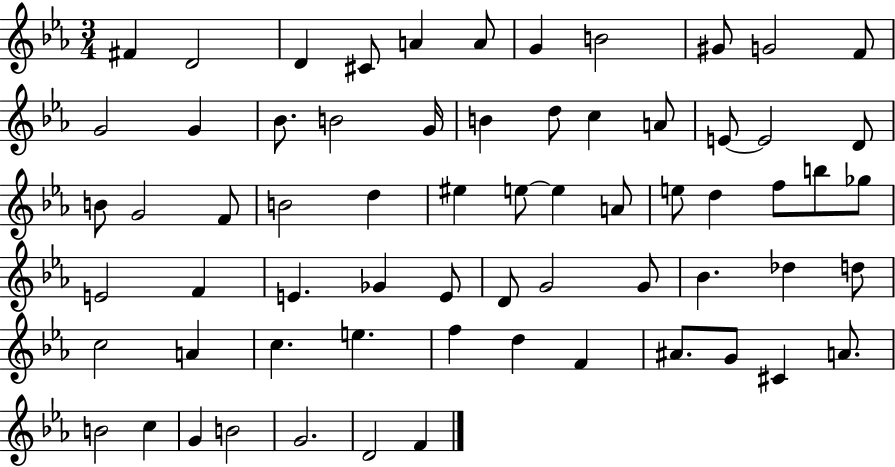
{
  \clef treble
  \numericTimeSignature
  \time 3/4
  \key ees \major
  fis'4 d'2 | d'4 cis'8 a'4 a'8 | g'4 b'2 | gis'8 g'2 f'8 | \break g'2 g'4 | bes'8. b'2 g'16 | b'4 d''8 c''4 a'8 | e'8~ e'2 d'8 | \break b'8 g'2 f'8 | b'2 d''4 | eis''4 e''8~ e''4 a'8 | e''8 d''4 f''8 b''8 ges''8 | \break e'2 f'4 | e'4. ges'4 e'8 | d'8 g'2 g'8 | bes'4. des''4 d''8 | \break c''2 a'4 | c''4. e''4. | f''4 d''4 f'4 | ais'8. g'8 cis'4 a'8. | \break b'2 c''4 | g'4 b'2 | g'2. | d'2 f'4 | \break \bar "|."
}